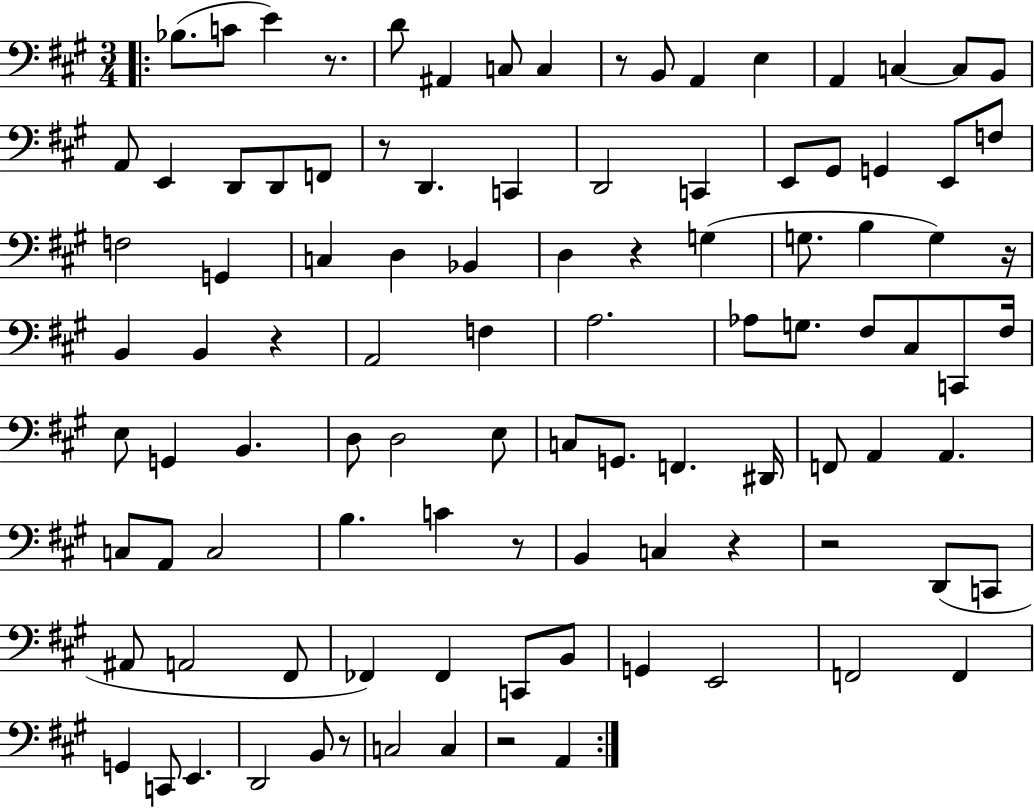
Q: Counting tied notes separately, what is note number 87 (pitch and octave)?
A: B2